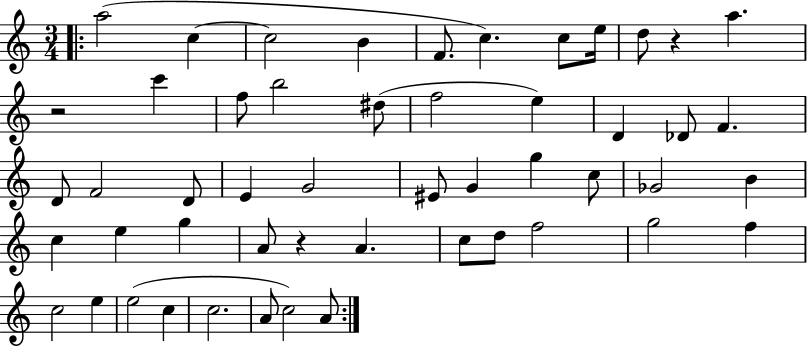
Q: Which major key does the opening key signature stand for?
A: C major